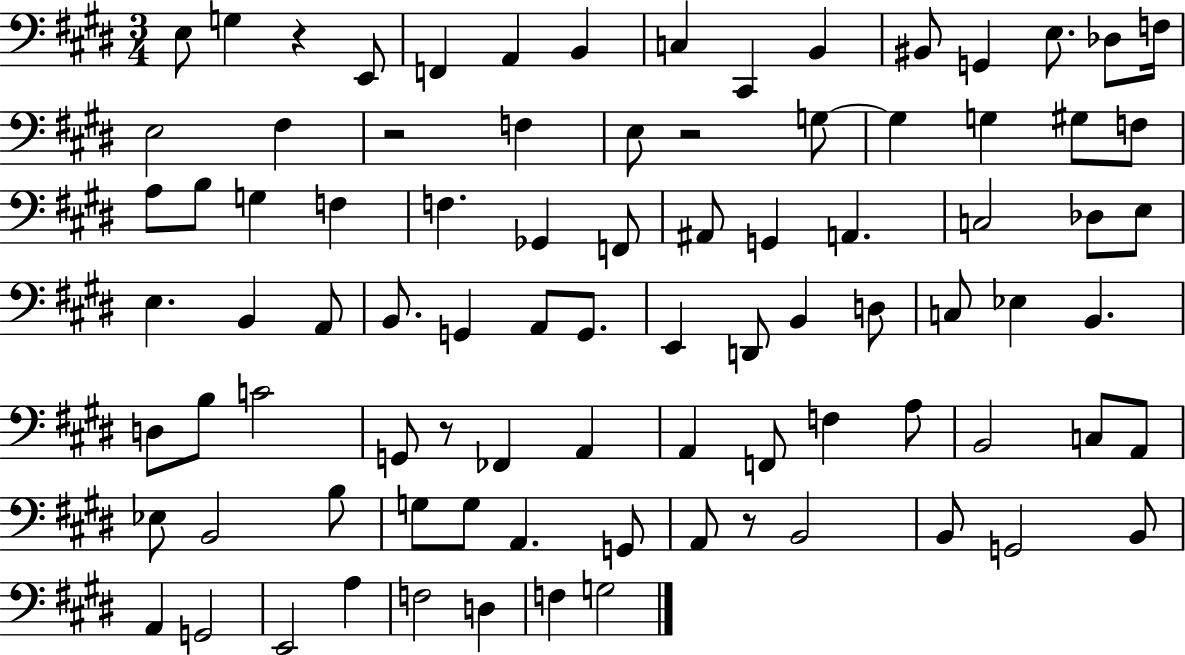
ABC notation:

X:1
T:
M:3/4
L:1/8
K:E clef=bass
E, =G,2 z2 E,, | =F,,2 A,,2 B,,2 | =C,2 ^C,,2 B,,2 | ^B,, =G,,2 E,3/2 _D, =F,/2 |
E,4 F,2 | z4 =F,2 | E, z4 =G,- | =G,2 =G,2 ^G, =F, |
A, B, =G,2 =F,2 | =F,3 _G,,2 =F,, | ^A,, =G,,2 =A,,3 | =C,4 _D, E, |
E,3 B,,2 A,, | B,,3/2 =G,,2 A,, =G,,3/2 | E,,2 =D,, B,,2 =D, | =C, _E,2 B,,3 |
=D, B, =C4 | =G,, z _F,,2 A,,2 | A,,2 =F,, =F,2 A, | B,,4 =C, A,, |
_E, B,,4 B, | =G, =G, A,,3 =G,, | A,, z B,,4 | B,, =G,,4 B,, |
A,,2 =G,,4 | E,,4 A,2 | =F,4 =D,2 | =F,2 =G,4 |]